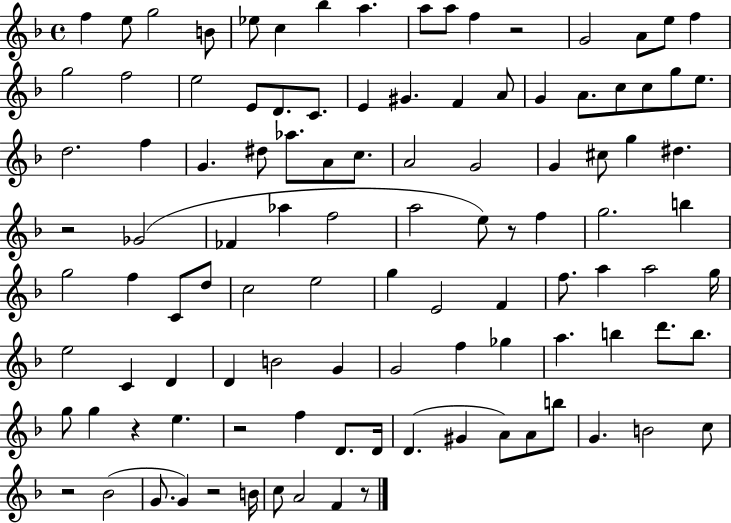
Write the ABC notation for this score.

X:1
T:
M:C
L:1/8
K:F
f2 e g4 =B | _e c2 b2 a3 | a a f2 z4 | G4 A e f2 |
g4 f4 | e4 E D3/2 C3/2 | E2 ^G3 F2 A | G2 A3/2 c c g e3/2 |
d6 f2 | G3 ^d _a3/2 =A c3/2 | A4 G4 | G2 ^c g2 ^d3 |
z4 (_G4 | _F2 _a2 =f4 | a4 e) z f2 | g6 =b2 |
g4 f2 C d | c4 e4 | g2 E4 F2 | f3/2 a2 a4 g/2 |
e4 C2 D2 | D2 =B4 G2 | G4 f2 _g2 | a3 =b2 d'3/2 =b3/2 |
g g2 z2 e3 | z4 f2 D3/2 D/2 | (D3 ^G2 A) A =b | G3 =B4 c |
z4 (B4 | G3/2 G2) z4 =B/2 | c A4 F2 z |]